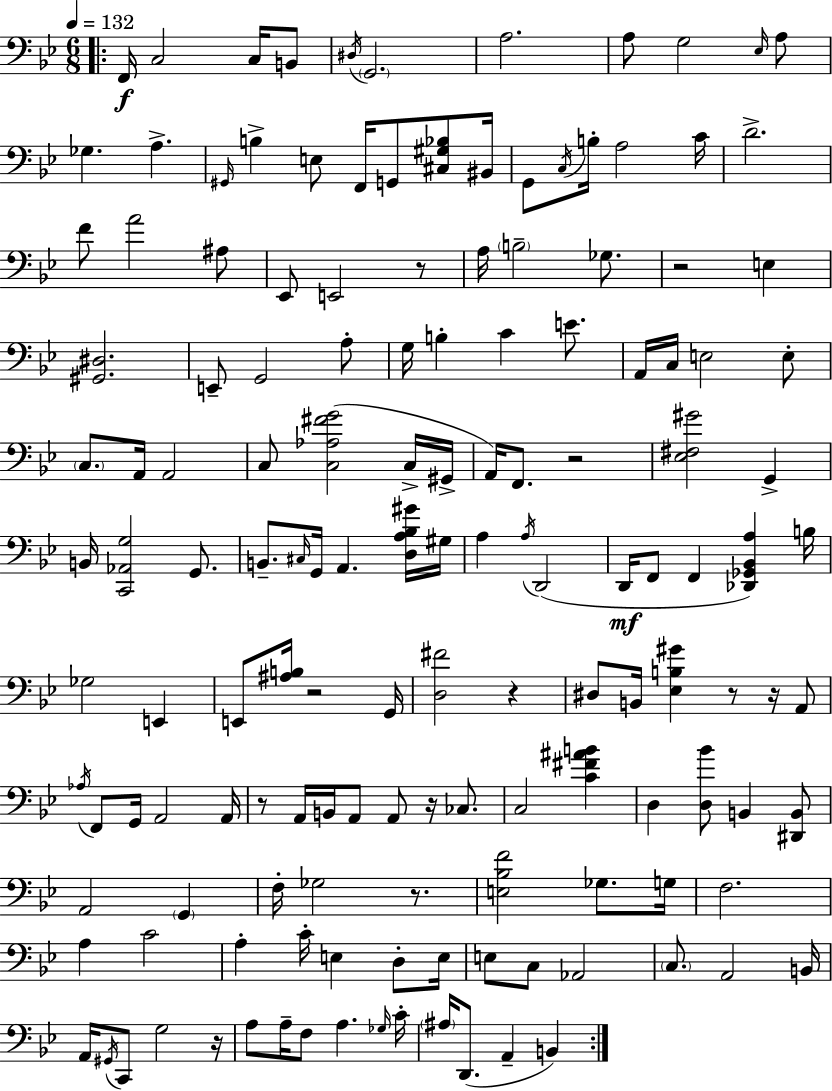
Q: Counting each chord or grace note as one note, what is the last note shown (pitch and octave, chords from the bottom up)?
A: B2